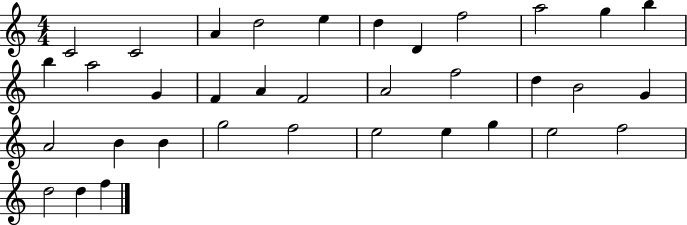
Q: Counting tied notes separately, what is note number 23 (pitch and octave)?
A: A4